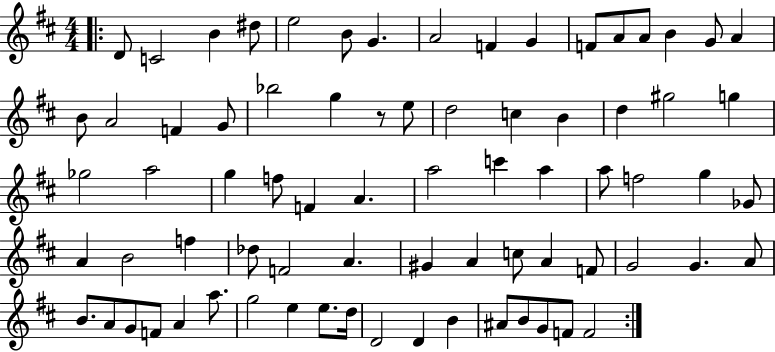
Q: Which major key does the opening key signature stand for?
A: D major